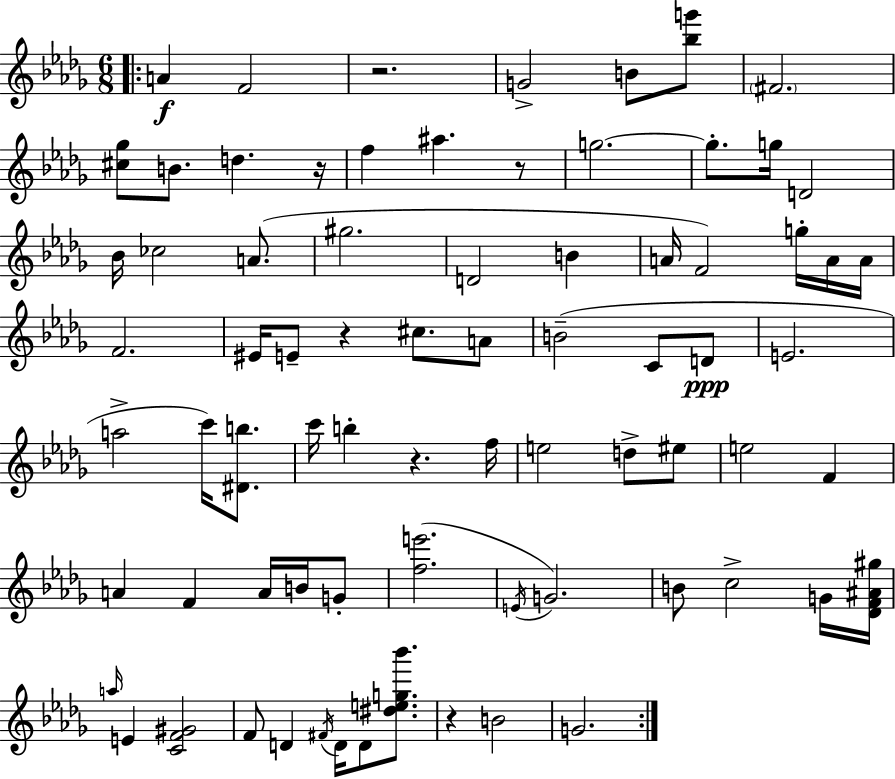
X:1
T:
M:6/8
L:1/8
K:Bbm
|: !f!=A2 F4 | z6 | !accent!=G4 =B [_b=g'] | ^F6 |
[^cg] =B3/2 =d3 z/2 | f2 ^a3 z | =g6- | .=g3/2 =g/2 =D4 |
B/2 _c4 (=A3/2 | ^g6 | =D4 =B2 | =A/2 F4) .=g/2 =A/2 =A/2 |
F6 | ^E/2 !tenuto!=E z2 ^c3/2 =A | (!tenuto!=B4 C !ppp!=D | =E6 |
!accent!=a4 c'/2) [^D=b]3/2 | c'/2 .=b2 z3 f/2 | =e4 !accent!=d ^e | =e4 F2 |
=A2 F2 =A/2 =B/2 .=G | ([f=e']6 | {/=E/2} =G6) | =B !accent!c4 =G/2 [DF^A^g]/2 |
{=a/2} =E2 [CF^G]4 | F =D2 {/^F/2} =D/2 =D [^d=e=gb']3/2 | z2 =B4 | =G6 :|